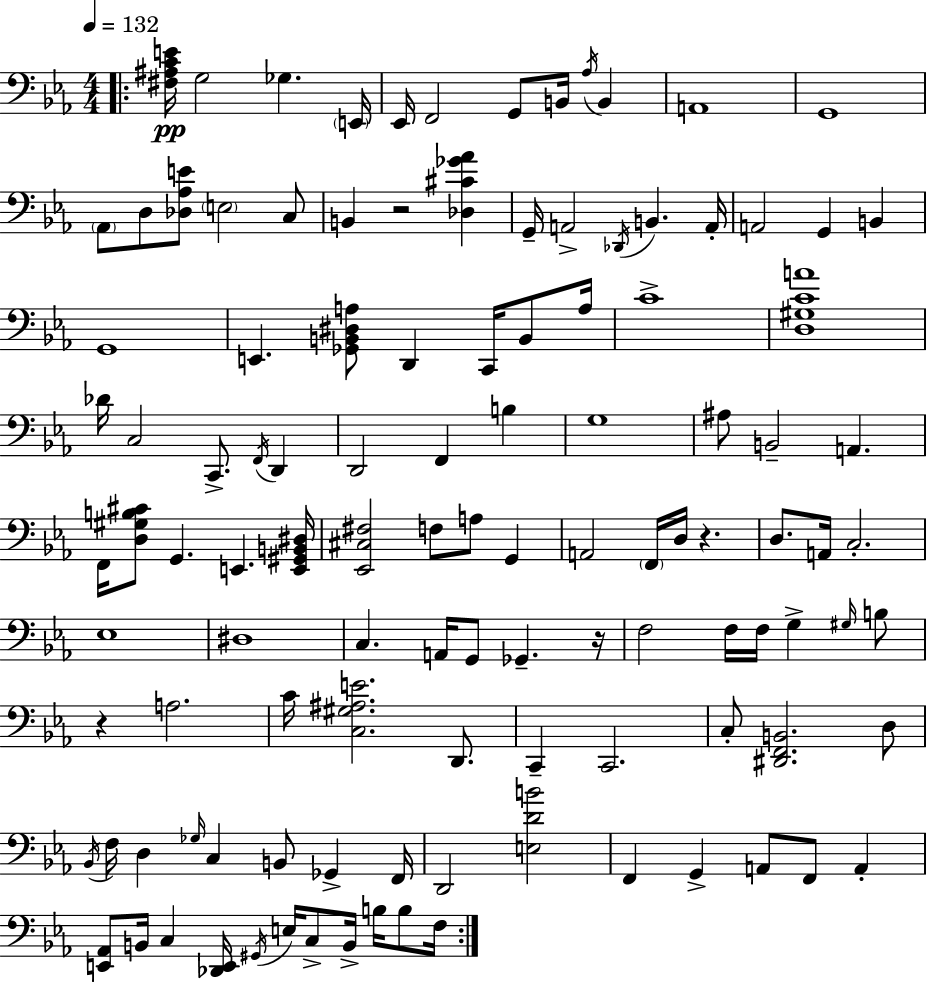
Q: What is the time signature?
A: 4/4